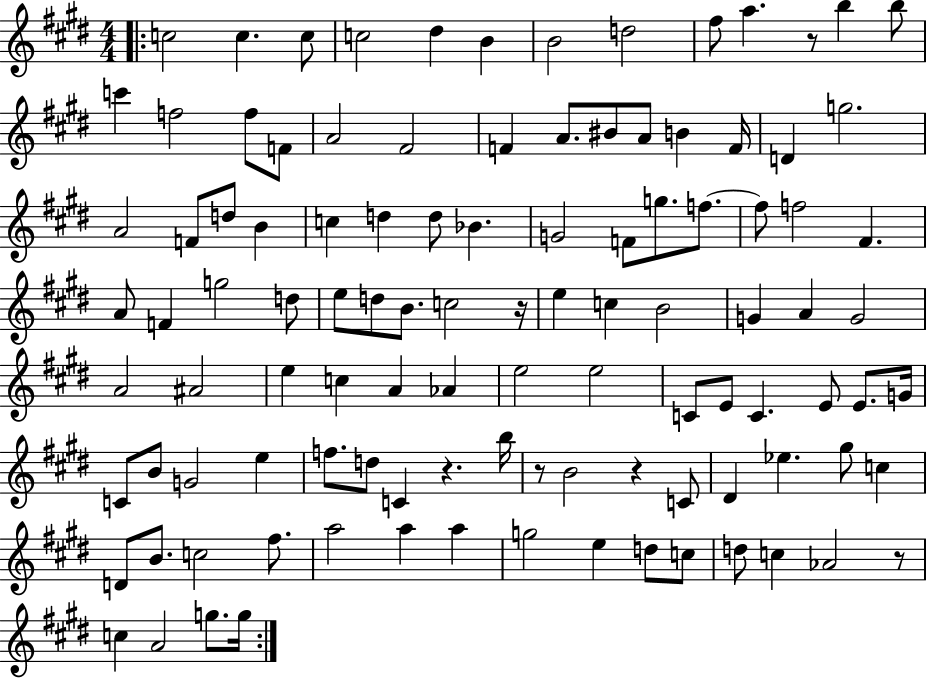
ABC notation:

X:1
T:
M:4/4
L:1/8
K:E
|: =c4 =c3 =c | =c4 d2 B2 | B4 =d4 | f a3 z b2 b |
=c'2 =f4 =f =F | A4 F4 | =F2 A3/2 ^B A =B2 =F/2 | =D2 =g6 |
A4 =F =d B2 | =c2 =d2 =d _B3 | =G4 =F =g3/2 =f3/2- | =f =f4 ^F3 |
A =F2 =g4 =d | e =d B3/2 =c4 z/2 | e2 =c2 B4 | =G2 A2 =G4 |
A4 ^A4 | e2 =c2 A2 _A2 | e4 e4 | =C E =C3 E E3/2 =G/2 |
=C B =G4 e2 | =f3/2 =d =C2 z3 b/2 | z B4 z2 =C | D2 _e3 g =c2 |
=D B3/2 =c4 f3/2 | a4 a2 a2 | =g4 e2 =d =c | =d =c2 _A4 z |
=c2 A4 =g3/2 =g/2 :|